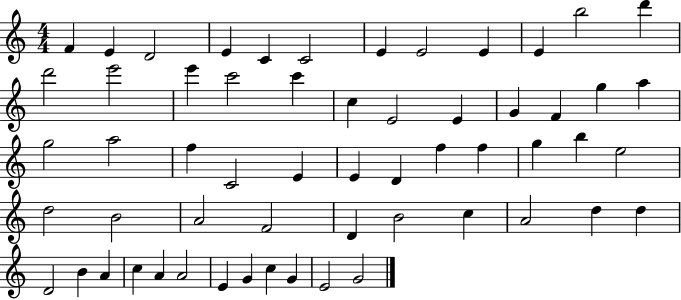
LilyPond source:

{
  \clef treble
  \numericTimeSignature
  \time 4/4
  \key c \major
  f'4 e'4 d'2 | e'4 c'4 c'2 | e'4 e'2 e'4 | e'4 b''2 d'''4 | \break d'''2 e'''2 | e'''4 c'''2 c'''4 | c''4 e'2 e'4 | g'4 f'4 g''4 a''4 | \break g''2 a''2 | f''4 c'2 e'4 | e'4 d'4 f''4 f''4 | g''4 b''4 e''2 | \break d''2 b'2 | a'2 f'2 | d'4 b'2 c''4 | a'2 d''4 d''4 | \break d'2 b'4 a'4 | c''4 a'4 a'2 | e'4 g'4 c''4 g'4 | e'2 g'2 | \break \bar "|."
}